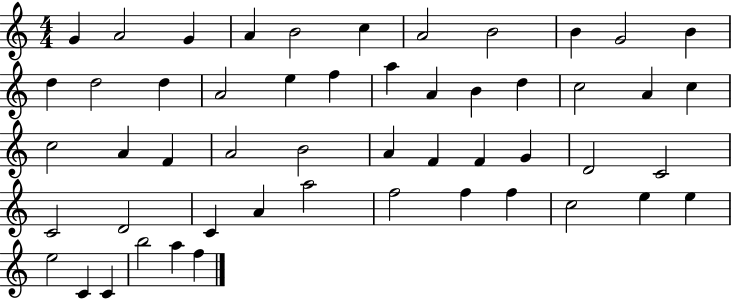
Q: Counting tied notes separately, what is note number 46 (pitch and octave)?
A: E5